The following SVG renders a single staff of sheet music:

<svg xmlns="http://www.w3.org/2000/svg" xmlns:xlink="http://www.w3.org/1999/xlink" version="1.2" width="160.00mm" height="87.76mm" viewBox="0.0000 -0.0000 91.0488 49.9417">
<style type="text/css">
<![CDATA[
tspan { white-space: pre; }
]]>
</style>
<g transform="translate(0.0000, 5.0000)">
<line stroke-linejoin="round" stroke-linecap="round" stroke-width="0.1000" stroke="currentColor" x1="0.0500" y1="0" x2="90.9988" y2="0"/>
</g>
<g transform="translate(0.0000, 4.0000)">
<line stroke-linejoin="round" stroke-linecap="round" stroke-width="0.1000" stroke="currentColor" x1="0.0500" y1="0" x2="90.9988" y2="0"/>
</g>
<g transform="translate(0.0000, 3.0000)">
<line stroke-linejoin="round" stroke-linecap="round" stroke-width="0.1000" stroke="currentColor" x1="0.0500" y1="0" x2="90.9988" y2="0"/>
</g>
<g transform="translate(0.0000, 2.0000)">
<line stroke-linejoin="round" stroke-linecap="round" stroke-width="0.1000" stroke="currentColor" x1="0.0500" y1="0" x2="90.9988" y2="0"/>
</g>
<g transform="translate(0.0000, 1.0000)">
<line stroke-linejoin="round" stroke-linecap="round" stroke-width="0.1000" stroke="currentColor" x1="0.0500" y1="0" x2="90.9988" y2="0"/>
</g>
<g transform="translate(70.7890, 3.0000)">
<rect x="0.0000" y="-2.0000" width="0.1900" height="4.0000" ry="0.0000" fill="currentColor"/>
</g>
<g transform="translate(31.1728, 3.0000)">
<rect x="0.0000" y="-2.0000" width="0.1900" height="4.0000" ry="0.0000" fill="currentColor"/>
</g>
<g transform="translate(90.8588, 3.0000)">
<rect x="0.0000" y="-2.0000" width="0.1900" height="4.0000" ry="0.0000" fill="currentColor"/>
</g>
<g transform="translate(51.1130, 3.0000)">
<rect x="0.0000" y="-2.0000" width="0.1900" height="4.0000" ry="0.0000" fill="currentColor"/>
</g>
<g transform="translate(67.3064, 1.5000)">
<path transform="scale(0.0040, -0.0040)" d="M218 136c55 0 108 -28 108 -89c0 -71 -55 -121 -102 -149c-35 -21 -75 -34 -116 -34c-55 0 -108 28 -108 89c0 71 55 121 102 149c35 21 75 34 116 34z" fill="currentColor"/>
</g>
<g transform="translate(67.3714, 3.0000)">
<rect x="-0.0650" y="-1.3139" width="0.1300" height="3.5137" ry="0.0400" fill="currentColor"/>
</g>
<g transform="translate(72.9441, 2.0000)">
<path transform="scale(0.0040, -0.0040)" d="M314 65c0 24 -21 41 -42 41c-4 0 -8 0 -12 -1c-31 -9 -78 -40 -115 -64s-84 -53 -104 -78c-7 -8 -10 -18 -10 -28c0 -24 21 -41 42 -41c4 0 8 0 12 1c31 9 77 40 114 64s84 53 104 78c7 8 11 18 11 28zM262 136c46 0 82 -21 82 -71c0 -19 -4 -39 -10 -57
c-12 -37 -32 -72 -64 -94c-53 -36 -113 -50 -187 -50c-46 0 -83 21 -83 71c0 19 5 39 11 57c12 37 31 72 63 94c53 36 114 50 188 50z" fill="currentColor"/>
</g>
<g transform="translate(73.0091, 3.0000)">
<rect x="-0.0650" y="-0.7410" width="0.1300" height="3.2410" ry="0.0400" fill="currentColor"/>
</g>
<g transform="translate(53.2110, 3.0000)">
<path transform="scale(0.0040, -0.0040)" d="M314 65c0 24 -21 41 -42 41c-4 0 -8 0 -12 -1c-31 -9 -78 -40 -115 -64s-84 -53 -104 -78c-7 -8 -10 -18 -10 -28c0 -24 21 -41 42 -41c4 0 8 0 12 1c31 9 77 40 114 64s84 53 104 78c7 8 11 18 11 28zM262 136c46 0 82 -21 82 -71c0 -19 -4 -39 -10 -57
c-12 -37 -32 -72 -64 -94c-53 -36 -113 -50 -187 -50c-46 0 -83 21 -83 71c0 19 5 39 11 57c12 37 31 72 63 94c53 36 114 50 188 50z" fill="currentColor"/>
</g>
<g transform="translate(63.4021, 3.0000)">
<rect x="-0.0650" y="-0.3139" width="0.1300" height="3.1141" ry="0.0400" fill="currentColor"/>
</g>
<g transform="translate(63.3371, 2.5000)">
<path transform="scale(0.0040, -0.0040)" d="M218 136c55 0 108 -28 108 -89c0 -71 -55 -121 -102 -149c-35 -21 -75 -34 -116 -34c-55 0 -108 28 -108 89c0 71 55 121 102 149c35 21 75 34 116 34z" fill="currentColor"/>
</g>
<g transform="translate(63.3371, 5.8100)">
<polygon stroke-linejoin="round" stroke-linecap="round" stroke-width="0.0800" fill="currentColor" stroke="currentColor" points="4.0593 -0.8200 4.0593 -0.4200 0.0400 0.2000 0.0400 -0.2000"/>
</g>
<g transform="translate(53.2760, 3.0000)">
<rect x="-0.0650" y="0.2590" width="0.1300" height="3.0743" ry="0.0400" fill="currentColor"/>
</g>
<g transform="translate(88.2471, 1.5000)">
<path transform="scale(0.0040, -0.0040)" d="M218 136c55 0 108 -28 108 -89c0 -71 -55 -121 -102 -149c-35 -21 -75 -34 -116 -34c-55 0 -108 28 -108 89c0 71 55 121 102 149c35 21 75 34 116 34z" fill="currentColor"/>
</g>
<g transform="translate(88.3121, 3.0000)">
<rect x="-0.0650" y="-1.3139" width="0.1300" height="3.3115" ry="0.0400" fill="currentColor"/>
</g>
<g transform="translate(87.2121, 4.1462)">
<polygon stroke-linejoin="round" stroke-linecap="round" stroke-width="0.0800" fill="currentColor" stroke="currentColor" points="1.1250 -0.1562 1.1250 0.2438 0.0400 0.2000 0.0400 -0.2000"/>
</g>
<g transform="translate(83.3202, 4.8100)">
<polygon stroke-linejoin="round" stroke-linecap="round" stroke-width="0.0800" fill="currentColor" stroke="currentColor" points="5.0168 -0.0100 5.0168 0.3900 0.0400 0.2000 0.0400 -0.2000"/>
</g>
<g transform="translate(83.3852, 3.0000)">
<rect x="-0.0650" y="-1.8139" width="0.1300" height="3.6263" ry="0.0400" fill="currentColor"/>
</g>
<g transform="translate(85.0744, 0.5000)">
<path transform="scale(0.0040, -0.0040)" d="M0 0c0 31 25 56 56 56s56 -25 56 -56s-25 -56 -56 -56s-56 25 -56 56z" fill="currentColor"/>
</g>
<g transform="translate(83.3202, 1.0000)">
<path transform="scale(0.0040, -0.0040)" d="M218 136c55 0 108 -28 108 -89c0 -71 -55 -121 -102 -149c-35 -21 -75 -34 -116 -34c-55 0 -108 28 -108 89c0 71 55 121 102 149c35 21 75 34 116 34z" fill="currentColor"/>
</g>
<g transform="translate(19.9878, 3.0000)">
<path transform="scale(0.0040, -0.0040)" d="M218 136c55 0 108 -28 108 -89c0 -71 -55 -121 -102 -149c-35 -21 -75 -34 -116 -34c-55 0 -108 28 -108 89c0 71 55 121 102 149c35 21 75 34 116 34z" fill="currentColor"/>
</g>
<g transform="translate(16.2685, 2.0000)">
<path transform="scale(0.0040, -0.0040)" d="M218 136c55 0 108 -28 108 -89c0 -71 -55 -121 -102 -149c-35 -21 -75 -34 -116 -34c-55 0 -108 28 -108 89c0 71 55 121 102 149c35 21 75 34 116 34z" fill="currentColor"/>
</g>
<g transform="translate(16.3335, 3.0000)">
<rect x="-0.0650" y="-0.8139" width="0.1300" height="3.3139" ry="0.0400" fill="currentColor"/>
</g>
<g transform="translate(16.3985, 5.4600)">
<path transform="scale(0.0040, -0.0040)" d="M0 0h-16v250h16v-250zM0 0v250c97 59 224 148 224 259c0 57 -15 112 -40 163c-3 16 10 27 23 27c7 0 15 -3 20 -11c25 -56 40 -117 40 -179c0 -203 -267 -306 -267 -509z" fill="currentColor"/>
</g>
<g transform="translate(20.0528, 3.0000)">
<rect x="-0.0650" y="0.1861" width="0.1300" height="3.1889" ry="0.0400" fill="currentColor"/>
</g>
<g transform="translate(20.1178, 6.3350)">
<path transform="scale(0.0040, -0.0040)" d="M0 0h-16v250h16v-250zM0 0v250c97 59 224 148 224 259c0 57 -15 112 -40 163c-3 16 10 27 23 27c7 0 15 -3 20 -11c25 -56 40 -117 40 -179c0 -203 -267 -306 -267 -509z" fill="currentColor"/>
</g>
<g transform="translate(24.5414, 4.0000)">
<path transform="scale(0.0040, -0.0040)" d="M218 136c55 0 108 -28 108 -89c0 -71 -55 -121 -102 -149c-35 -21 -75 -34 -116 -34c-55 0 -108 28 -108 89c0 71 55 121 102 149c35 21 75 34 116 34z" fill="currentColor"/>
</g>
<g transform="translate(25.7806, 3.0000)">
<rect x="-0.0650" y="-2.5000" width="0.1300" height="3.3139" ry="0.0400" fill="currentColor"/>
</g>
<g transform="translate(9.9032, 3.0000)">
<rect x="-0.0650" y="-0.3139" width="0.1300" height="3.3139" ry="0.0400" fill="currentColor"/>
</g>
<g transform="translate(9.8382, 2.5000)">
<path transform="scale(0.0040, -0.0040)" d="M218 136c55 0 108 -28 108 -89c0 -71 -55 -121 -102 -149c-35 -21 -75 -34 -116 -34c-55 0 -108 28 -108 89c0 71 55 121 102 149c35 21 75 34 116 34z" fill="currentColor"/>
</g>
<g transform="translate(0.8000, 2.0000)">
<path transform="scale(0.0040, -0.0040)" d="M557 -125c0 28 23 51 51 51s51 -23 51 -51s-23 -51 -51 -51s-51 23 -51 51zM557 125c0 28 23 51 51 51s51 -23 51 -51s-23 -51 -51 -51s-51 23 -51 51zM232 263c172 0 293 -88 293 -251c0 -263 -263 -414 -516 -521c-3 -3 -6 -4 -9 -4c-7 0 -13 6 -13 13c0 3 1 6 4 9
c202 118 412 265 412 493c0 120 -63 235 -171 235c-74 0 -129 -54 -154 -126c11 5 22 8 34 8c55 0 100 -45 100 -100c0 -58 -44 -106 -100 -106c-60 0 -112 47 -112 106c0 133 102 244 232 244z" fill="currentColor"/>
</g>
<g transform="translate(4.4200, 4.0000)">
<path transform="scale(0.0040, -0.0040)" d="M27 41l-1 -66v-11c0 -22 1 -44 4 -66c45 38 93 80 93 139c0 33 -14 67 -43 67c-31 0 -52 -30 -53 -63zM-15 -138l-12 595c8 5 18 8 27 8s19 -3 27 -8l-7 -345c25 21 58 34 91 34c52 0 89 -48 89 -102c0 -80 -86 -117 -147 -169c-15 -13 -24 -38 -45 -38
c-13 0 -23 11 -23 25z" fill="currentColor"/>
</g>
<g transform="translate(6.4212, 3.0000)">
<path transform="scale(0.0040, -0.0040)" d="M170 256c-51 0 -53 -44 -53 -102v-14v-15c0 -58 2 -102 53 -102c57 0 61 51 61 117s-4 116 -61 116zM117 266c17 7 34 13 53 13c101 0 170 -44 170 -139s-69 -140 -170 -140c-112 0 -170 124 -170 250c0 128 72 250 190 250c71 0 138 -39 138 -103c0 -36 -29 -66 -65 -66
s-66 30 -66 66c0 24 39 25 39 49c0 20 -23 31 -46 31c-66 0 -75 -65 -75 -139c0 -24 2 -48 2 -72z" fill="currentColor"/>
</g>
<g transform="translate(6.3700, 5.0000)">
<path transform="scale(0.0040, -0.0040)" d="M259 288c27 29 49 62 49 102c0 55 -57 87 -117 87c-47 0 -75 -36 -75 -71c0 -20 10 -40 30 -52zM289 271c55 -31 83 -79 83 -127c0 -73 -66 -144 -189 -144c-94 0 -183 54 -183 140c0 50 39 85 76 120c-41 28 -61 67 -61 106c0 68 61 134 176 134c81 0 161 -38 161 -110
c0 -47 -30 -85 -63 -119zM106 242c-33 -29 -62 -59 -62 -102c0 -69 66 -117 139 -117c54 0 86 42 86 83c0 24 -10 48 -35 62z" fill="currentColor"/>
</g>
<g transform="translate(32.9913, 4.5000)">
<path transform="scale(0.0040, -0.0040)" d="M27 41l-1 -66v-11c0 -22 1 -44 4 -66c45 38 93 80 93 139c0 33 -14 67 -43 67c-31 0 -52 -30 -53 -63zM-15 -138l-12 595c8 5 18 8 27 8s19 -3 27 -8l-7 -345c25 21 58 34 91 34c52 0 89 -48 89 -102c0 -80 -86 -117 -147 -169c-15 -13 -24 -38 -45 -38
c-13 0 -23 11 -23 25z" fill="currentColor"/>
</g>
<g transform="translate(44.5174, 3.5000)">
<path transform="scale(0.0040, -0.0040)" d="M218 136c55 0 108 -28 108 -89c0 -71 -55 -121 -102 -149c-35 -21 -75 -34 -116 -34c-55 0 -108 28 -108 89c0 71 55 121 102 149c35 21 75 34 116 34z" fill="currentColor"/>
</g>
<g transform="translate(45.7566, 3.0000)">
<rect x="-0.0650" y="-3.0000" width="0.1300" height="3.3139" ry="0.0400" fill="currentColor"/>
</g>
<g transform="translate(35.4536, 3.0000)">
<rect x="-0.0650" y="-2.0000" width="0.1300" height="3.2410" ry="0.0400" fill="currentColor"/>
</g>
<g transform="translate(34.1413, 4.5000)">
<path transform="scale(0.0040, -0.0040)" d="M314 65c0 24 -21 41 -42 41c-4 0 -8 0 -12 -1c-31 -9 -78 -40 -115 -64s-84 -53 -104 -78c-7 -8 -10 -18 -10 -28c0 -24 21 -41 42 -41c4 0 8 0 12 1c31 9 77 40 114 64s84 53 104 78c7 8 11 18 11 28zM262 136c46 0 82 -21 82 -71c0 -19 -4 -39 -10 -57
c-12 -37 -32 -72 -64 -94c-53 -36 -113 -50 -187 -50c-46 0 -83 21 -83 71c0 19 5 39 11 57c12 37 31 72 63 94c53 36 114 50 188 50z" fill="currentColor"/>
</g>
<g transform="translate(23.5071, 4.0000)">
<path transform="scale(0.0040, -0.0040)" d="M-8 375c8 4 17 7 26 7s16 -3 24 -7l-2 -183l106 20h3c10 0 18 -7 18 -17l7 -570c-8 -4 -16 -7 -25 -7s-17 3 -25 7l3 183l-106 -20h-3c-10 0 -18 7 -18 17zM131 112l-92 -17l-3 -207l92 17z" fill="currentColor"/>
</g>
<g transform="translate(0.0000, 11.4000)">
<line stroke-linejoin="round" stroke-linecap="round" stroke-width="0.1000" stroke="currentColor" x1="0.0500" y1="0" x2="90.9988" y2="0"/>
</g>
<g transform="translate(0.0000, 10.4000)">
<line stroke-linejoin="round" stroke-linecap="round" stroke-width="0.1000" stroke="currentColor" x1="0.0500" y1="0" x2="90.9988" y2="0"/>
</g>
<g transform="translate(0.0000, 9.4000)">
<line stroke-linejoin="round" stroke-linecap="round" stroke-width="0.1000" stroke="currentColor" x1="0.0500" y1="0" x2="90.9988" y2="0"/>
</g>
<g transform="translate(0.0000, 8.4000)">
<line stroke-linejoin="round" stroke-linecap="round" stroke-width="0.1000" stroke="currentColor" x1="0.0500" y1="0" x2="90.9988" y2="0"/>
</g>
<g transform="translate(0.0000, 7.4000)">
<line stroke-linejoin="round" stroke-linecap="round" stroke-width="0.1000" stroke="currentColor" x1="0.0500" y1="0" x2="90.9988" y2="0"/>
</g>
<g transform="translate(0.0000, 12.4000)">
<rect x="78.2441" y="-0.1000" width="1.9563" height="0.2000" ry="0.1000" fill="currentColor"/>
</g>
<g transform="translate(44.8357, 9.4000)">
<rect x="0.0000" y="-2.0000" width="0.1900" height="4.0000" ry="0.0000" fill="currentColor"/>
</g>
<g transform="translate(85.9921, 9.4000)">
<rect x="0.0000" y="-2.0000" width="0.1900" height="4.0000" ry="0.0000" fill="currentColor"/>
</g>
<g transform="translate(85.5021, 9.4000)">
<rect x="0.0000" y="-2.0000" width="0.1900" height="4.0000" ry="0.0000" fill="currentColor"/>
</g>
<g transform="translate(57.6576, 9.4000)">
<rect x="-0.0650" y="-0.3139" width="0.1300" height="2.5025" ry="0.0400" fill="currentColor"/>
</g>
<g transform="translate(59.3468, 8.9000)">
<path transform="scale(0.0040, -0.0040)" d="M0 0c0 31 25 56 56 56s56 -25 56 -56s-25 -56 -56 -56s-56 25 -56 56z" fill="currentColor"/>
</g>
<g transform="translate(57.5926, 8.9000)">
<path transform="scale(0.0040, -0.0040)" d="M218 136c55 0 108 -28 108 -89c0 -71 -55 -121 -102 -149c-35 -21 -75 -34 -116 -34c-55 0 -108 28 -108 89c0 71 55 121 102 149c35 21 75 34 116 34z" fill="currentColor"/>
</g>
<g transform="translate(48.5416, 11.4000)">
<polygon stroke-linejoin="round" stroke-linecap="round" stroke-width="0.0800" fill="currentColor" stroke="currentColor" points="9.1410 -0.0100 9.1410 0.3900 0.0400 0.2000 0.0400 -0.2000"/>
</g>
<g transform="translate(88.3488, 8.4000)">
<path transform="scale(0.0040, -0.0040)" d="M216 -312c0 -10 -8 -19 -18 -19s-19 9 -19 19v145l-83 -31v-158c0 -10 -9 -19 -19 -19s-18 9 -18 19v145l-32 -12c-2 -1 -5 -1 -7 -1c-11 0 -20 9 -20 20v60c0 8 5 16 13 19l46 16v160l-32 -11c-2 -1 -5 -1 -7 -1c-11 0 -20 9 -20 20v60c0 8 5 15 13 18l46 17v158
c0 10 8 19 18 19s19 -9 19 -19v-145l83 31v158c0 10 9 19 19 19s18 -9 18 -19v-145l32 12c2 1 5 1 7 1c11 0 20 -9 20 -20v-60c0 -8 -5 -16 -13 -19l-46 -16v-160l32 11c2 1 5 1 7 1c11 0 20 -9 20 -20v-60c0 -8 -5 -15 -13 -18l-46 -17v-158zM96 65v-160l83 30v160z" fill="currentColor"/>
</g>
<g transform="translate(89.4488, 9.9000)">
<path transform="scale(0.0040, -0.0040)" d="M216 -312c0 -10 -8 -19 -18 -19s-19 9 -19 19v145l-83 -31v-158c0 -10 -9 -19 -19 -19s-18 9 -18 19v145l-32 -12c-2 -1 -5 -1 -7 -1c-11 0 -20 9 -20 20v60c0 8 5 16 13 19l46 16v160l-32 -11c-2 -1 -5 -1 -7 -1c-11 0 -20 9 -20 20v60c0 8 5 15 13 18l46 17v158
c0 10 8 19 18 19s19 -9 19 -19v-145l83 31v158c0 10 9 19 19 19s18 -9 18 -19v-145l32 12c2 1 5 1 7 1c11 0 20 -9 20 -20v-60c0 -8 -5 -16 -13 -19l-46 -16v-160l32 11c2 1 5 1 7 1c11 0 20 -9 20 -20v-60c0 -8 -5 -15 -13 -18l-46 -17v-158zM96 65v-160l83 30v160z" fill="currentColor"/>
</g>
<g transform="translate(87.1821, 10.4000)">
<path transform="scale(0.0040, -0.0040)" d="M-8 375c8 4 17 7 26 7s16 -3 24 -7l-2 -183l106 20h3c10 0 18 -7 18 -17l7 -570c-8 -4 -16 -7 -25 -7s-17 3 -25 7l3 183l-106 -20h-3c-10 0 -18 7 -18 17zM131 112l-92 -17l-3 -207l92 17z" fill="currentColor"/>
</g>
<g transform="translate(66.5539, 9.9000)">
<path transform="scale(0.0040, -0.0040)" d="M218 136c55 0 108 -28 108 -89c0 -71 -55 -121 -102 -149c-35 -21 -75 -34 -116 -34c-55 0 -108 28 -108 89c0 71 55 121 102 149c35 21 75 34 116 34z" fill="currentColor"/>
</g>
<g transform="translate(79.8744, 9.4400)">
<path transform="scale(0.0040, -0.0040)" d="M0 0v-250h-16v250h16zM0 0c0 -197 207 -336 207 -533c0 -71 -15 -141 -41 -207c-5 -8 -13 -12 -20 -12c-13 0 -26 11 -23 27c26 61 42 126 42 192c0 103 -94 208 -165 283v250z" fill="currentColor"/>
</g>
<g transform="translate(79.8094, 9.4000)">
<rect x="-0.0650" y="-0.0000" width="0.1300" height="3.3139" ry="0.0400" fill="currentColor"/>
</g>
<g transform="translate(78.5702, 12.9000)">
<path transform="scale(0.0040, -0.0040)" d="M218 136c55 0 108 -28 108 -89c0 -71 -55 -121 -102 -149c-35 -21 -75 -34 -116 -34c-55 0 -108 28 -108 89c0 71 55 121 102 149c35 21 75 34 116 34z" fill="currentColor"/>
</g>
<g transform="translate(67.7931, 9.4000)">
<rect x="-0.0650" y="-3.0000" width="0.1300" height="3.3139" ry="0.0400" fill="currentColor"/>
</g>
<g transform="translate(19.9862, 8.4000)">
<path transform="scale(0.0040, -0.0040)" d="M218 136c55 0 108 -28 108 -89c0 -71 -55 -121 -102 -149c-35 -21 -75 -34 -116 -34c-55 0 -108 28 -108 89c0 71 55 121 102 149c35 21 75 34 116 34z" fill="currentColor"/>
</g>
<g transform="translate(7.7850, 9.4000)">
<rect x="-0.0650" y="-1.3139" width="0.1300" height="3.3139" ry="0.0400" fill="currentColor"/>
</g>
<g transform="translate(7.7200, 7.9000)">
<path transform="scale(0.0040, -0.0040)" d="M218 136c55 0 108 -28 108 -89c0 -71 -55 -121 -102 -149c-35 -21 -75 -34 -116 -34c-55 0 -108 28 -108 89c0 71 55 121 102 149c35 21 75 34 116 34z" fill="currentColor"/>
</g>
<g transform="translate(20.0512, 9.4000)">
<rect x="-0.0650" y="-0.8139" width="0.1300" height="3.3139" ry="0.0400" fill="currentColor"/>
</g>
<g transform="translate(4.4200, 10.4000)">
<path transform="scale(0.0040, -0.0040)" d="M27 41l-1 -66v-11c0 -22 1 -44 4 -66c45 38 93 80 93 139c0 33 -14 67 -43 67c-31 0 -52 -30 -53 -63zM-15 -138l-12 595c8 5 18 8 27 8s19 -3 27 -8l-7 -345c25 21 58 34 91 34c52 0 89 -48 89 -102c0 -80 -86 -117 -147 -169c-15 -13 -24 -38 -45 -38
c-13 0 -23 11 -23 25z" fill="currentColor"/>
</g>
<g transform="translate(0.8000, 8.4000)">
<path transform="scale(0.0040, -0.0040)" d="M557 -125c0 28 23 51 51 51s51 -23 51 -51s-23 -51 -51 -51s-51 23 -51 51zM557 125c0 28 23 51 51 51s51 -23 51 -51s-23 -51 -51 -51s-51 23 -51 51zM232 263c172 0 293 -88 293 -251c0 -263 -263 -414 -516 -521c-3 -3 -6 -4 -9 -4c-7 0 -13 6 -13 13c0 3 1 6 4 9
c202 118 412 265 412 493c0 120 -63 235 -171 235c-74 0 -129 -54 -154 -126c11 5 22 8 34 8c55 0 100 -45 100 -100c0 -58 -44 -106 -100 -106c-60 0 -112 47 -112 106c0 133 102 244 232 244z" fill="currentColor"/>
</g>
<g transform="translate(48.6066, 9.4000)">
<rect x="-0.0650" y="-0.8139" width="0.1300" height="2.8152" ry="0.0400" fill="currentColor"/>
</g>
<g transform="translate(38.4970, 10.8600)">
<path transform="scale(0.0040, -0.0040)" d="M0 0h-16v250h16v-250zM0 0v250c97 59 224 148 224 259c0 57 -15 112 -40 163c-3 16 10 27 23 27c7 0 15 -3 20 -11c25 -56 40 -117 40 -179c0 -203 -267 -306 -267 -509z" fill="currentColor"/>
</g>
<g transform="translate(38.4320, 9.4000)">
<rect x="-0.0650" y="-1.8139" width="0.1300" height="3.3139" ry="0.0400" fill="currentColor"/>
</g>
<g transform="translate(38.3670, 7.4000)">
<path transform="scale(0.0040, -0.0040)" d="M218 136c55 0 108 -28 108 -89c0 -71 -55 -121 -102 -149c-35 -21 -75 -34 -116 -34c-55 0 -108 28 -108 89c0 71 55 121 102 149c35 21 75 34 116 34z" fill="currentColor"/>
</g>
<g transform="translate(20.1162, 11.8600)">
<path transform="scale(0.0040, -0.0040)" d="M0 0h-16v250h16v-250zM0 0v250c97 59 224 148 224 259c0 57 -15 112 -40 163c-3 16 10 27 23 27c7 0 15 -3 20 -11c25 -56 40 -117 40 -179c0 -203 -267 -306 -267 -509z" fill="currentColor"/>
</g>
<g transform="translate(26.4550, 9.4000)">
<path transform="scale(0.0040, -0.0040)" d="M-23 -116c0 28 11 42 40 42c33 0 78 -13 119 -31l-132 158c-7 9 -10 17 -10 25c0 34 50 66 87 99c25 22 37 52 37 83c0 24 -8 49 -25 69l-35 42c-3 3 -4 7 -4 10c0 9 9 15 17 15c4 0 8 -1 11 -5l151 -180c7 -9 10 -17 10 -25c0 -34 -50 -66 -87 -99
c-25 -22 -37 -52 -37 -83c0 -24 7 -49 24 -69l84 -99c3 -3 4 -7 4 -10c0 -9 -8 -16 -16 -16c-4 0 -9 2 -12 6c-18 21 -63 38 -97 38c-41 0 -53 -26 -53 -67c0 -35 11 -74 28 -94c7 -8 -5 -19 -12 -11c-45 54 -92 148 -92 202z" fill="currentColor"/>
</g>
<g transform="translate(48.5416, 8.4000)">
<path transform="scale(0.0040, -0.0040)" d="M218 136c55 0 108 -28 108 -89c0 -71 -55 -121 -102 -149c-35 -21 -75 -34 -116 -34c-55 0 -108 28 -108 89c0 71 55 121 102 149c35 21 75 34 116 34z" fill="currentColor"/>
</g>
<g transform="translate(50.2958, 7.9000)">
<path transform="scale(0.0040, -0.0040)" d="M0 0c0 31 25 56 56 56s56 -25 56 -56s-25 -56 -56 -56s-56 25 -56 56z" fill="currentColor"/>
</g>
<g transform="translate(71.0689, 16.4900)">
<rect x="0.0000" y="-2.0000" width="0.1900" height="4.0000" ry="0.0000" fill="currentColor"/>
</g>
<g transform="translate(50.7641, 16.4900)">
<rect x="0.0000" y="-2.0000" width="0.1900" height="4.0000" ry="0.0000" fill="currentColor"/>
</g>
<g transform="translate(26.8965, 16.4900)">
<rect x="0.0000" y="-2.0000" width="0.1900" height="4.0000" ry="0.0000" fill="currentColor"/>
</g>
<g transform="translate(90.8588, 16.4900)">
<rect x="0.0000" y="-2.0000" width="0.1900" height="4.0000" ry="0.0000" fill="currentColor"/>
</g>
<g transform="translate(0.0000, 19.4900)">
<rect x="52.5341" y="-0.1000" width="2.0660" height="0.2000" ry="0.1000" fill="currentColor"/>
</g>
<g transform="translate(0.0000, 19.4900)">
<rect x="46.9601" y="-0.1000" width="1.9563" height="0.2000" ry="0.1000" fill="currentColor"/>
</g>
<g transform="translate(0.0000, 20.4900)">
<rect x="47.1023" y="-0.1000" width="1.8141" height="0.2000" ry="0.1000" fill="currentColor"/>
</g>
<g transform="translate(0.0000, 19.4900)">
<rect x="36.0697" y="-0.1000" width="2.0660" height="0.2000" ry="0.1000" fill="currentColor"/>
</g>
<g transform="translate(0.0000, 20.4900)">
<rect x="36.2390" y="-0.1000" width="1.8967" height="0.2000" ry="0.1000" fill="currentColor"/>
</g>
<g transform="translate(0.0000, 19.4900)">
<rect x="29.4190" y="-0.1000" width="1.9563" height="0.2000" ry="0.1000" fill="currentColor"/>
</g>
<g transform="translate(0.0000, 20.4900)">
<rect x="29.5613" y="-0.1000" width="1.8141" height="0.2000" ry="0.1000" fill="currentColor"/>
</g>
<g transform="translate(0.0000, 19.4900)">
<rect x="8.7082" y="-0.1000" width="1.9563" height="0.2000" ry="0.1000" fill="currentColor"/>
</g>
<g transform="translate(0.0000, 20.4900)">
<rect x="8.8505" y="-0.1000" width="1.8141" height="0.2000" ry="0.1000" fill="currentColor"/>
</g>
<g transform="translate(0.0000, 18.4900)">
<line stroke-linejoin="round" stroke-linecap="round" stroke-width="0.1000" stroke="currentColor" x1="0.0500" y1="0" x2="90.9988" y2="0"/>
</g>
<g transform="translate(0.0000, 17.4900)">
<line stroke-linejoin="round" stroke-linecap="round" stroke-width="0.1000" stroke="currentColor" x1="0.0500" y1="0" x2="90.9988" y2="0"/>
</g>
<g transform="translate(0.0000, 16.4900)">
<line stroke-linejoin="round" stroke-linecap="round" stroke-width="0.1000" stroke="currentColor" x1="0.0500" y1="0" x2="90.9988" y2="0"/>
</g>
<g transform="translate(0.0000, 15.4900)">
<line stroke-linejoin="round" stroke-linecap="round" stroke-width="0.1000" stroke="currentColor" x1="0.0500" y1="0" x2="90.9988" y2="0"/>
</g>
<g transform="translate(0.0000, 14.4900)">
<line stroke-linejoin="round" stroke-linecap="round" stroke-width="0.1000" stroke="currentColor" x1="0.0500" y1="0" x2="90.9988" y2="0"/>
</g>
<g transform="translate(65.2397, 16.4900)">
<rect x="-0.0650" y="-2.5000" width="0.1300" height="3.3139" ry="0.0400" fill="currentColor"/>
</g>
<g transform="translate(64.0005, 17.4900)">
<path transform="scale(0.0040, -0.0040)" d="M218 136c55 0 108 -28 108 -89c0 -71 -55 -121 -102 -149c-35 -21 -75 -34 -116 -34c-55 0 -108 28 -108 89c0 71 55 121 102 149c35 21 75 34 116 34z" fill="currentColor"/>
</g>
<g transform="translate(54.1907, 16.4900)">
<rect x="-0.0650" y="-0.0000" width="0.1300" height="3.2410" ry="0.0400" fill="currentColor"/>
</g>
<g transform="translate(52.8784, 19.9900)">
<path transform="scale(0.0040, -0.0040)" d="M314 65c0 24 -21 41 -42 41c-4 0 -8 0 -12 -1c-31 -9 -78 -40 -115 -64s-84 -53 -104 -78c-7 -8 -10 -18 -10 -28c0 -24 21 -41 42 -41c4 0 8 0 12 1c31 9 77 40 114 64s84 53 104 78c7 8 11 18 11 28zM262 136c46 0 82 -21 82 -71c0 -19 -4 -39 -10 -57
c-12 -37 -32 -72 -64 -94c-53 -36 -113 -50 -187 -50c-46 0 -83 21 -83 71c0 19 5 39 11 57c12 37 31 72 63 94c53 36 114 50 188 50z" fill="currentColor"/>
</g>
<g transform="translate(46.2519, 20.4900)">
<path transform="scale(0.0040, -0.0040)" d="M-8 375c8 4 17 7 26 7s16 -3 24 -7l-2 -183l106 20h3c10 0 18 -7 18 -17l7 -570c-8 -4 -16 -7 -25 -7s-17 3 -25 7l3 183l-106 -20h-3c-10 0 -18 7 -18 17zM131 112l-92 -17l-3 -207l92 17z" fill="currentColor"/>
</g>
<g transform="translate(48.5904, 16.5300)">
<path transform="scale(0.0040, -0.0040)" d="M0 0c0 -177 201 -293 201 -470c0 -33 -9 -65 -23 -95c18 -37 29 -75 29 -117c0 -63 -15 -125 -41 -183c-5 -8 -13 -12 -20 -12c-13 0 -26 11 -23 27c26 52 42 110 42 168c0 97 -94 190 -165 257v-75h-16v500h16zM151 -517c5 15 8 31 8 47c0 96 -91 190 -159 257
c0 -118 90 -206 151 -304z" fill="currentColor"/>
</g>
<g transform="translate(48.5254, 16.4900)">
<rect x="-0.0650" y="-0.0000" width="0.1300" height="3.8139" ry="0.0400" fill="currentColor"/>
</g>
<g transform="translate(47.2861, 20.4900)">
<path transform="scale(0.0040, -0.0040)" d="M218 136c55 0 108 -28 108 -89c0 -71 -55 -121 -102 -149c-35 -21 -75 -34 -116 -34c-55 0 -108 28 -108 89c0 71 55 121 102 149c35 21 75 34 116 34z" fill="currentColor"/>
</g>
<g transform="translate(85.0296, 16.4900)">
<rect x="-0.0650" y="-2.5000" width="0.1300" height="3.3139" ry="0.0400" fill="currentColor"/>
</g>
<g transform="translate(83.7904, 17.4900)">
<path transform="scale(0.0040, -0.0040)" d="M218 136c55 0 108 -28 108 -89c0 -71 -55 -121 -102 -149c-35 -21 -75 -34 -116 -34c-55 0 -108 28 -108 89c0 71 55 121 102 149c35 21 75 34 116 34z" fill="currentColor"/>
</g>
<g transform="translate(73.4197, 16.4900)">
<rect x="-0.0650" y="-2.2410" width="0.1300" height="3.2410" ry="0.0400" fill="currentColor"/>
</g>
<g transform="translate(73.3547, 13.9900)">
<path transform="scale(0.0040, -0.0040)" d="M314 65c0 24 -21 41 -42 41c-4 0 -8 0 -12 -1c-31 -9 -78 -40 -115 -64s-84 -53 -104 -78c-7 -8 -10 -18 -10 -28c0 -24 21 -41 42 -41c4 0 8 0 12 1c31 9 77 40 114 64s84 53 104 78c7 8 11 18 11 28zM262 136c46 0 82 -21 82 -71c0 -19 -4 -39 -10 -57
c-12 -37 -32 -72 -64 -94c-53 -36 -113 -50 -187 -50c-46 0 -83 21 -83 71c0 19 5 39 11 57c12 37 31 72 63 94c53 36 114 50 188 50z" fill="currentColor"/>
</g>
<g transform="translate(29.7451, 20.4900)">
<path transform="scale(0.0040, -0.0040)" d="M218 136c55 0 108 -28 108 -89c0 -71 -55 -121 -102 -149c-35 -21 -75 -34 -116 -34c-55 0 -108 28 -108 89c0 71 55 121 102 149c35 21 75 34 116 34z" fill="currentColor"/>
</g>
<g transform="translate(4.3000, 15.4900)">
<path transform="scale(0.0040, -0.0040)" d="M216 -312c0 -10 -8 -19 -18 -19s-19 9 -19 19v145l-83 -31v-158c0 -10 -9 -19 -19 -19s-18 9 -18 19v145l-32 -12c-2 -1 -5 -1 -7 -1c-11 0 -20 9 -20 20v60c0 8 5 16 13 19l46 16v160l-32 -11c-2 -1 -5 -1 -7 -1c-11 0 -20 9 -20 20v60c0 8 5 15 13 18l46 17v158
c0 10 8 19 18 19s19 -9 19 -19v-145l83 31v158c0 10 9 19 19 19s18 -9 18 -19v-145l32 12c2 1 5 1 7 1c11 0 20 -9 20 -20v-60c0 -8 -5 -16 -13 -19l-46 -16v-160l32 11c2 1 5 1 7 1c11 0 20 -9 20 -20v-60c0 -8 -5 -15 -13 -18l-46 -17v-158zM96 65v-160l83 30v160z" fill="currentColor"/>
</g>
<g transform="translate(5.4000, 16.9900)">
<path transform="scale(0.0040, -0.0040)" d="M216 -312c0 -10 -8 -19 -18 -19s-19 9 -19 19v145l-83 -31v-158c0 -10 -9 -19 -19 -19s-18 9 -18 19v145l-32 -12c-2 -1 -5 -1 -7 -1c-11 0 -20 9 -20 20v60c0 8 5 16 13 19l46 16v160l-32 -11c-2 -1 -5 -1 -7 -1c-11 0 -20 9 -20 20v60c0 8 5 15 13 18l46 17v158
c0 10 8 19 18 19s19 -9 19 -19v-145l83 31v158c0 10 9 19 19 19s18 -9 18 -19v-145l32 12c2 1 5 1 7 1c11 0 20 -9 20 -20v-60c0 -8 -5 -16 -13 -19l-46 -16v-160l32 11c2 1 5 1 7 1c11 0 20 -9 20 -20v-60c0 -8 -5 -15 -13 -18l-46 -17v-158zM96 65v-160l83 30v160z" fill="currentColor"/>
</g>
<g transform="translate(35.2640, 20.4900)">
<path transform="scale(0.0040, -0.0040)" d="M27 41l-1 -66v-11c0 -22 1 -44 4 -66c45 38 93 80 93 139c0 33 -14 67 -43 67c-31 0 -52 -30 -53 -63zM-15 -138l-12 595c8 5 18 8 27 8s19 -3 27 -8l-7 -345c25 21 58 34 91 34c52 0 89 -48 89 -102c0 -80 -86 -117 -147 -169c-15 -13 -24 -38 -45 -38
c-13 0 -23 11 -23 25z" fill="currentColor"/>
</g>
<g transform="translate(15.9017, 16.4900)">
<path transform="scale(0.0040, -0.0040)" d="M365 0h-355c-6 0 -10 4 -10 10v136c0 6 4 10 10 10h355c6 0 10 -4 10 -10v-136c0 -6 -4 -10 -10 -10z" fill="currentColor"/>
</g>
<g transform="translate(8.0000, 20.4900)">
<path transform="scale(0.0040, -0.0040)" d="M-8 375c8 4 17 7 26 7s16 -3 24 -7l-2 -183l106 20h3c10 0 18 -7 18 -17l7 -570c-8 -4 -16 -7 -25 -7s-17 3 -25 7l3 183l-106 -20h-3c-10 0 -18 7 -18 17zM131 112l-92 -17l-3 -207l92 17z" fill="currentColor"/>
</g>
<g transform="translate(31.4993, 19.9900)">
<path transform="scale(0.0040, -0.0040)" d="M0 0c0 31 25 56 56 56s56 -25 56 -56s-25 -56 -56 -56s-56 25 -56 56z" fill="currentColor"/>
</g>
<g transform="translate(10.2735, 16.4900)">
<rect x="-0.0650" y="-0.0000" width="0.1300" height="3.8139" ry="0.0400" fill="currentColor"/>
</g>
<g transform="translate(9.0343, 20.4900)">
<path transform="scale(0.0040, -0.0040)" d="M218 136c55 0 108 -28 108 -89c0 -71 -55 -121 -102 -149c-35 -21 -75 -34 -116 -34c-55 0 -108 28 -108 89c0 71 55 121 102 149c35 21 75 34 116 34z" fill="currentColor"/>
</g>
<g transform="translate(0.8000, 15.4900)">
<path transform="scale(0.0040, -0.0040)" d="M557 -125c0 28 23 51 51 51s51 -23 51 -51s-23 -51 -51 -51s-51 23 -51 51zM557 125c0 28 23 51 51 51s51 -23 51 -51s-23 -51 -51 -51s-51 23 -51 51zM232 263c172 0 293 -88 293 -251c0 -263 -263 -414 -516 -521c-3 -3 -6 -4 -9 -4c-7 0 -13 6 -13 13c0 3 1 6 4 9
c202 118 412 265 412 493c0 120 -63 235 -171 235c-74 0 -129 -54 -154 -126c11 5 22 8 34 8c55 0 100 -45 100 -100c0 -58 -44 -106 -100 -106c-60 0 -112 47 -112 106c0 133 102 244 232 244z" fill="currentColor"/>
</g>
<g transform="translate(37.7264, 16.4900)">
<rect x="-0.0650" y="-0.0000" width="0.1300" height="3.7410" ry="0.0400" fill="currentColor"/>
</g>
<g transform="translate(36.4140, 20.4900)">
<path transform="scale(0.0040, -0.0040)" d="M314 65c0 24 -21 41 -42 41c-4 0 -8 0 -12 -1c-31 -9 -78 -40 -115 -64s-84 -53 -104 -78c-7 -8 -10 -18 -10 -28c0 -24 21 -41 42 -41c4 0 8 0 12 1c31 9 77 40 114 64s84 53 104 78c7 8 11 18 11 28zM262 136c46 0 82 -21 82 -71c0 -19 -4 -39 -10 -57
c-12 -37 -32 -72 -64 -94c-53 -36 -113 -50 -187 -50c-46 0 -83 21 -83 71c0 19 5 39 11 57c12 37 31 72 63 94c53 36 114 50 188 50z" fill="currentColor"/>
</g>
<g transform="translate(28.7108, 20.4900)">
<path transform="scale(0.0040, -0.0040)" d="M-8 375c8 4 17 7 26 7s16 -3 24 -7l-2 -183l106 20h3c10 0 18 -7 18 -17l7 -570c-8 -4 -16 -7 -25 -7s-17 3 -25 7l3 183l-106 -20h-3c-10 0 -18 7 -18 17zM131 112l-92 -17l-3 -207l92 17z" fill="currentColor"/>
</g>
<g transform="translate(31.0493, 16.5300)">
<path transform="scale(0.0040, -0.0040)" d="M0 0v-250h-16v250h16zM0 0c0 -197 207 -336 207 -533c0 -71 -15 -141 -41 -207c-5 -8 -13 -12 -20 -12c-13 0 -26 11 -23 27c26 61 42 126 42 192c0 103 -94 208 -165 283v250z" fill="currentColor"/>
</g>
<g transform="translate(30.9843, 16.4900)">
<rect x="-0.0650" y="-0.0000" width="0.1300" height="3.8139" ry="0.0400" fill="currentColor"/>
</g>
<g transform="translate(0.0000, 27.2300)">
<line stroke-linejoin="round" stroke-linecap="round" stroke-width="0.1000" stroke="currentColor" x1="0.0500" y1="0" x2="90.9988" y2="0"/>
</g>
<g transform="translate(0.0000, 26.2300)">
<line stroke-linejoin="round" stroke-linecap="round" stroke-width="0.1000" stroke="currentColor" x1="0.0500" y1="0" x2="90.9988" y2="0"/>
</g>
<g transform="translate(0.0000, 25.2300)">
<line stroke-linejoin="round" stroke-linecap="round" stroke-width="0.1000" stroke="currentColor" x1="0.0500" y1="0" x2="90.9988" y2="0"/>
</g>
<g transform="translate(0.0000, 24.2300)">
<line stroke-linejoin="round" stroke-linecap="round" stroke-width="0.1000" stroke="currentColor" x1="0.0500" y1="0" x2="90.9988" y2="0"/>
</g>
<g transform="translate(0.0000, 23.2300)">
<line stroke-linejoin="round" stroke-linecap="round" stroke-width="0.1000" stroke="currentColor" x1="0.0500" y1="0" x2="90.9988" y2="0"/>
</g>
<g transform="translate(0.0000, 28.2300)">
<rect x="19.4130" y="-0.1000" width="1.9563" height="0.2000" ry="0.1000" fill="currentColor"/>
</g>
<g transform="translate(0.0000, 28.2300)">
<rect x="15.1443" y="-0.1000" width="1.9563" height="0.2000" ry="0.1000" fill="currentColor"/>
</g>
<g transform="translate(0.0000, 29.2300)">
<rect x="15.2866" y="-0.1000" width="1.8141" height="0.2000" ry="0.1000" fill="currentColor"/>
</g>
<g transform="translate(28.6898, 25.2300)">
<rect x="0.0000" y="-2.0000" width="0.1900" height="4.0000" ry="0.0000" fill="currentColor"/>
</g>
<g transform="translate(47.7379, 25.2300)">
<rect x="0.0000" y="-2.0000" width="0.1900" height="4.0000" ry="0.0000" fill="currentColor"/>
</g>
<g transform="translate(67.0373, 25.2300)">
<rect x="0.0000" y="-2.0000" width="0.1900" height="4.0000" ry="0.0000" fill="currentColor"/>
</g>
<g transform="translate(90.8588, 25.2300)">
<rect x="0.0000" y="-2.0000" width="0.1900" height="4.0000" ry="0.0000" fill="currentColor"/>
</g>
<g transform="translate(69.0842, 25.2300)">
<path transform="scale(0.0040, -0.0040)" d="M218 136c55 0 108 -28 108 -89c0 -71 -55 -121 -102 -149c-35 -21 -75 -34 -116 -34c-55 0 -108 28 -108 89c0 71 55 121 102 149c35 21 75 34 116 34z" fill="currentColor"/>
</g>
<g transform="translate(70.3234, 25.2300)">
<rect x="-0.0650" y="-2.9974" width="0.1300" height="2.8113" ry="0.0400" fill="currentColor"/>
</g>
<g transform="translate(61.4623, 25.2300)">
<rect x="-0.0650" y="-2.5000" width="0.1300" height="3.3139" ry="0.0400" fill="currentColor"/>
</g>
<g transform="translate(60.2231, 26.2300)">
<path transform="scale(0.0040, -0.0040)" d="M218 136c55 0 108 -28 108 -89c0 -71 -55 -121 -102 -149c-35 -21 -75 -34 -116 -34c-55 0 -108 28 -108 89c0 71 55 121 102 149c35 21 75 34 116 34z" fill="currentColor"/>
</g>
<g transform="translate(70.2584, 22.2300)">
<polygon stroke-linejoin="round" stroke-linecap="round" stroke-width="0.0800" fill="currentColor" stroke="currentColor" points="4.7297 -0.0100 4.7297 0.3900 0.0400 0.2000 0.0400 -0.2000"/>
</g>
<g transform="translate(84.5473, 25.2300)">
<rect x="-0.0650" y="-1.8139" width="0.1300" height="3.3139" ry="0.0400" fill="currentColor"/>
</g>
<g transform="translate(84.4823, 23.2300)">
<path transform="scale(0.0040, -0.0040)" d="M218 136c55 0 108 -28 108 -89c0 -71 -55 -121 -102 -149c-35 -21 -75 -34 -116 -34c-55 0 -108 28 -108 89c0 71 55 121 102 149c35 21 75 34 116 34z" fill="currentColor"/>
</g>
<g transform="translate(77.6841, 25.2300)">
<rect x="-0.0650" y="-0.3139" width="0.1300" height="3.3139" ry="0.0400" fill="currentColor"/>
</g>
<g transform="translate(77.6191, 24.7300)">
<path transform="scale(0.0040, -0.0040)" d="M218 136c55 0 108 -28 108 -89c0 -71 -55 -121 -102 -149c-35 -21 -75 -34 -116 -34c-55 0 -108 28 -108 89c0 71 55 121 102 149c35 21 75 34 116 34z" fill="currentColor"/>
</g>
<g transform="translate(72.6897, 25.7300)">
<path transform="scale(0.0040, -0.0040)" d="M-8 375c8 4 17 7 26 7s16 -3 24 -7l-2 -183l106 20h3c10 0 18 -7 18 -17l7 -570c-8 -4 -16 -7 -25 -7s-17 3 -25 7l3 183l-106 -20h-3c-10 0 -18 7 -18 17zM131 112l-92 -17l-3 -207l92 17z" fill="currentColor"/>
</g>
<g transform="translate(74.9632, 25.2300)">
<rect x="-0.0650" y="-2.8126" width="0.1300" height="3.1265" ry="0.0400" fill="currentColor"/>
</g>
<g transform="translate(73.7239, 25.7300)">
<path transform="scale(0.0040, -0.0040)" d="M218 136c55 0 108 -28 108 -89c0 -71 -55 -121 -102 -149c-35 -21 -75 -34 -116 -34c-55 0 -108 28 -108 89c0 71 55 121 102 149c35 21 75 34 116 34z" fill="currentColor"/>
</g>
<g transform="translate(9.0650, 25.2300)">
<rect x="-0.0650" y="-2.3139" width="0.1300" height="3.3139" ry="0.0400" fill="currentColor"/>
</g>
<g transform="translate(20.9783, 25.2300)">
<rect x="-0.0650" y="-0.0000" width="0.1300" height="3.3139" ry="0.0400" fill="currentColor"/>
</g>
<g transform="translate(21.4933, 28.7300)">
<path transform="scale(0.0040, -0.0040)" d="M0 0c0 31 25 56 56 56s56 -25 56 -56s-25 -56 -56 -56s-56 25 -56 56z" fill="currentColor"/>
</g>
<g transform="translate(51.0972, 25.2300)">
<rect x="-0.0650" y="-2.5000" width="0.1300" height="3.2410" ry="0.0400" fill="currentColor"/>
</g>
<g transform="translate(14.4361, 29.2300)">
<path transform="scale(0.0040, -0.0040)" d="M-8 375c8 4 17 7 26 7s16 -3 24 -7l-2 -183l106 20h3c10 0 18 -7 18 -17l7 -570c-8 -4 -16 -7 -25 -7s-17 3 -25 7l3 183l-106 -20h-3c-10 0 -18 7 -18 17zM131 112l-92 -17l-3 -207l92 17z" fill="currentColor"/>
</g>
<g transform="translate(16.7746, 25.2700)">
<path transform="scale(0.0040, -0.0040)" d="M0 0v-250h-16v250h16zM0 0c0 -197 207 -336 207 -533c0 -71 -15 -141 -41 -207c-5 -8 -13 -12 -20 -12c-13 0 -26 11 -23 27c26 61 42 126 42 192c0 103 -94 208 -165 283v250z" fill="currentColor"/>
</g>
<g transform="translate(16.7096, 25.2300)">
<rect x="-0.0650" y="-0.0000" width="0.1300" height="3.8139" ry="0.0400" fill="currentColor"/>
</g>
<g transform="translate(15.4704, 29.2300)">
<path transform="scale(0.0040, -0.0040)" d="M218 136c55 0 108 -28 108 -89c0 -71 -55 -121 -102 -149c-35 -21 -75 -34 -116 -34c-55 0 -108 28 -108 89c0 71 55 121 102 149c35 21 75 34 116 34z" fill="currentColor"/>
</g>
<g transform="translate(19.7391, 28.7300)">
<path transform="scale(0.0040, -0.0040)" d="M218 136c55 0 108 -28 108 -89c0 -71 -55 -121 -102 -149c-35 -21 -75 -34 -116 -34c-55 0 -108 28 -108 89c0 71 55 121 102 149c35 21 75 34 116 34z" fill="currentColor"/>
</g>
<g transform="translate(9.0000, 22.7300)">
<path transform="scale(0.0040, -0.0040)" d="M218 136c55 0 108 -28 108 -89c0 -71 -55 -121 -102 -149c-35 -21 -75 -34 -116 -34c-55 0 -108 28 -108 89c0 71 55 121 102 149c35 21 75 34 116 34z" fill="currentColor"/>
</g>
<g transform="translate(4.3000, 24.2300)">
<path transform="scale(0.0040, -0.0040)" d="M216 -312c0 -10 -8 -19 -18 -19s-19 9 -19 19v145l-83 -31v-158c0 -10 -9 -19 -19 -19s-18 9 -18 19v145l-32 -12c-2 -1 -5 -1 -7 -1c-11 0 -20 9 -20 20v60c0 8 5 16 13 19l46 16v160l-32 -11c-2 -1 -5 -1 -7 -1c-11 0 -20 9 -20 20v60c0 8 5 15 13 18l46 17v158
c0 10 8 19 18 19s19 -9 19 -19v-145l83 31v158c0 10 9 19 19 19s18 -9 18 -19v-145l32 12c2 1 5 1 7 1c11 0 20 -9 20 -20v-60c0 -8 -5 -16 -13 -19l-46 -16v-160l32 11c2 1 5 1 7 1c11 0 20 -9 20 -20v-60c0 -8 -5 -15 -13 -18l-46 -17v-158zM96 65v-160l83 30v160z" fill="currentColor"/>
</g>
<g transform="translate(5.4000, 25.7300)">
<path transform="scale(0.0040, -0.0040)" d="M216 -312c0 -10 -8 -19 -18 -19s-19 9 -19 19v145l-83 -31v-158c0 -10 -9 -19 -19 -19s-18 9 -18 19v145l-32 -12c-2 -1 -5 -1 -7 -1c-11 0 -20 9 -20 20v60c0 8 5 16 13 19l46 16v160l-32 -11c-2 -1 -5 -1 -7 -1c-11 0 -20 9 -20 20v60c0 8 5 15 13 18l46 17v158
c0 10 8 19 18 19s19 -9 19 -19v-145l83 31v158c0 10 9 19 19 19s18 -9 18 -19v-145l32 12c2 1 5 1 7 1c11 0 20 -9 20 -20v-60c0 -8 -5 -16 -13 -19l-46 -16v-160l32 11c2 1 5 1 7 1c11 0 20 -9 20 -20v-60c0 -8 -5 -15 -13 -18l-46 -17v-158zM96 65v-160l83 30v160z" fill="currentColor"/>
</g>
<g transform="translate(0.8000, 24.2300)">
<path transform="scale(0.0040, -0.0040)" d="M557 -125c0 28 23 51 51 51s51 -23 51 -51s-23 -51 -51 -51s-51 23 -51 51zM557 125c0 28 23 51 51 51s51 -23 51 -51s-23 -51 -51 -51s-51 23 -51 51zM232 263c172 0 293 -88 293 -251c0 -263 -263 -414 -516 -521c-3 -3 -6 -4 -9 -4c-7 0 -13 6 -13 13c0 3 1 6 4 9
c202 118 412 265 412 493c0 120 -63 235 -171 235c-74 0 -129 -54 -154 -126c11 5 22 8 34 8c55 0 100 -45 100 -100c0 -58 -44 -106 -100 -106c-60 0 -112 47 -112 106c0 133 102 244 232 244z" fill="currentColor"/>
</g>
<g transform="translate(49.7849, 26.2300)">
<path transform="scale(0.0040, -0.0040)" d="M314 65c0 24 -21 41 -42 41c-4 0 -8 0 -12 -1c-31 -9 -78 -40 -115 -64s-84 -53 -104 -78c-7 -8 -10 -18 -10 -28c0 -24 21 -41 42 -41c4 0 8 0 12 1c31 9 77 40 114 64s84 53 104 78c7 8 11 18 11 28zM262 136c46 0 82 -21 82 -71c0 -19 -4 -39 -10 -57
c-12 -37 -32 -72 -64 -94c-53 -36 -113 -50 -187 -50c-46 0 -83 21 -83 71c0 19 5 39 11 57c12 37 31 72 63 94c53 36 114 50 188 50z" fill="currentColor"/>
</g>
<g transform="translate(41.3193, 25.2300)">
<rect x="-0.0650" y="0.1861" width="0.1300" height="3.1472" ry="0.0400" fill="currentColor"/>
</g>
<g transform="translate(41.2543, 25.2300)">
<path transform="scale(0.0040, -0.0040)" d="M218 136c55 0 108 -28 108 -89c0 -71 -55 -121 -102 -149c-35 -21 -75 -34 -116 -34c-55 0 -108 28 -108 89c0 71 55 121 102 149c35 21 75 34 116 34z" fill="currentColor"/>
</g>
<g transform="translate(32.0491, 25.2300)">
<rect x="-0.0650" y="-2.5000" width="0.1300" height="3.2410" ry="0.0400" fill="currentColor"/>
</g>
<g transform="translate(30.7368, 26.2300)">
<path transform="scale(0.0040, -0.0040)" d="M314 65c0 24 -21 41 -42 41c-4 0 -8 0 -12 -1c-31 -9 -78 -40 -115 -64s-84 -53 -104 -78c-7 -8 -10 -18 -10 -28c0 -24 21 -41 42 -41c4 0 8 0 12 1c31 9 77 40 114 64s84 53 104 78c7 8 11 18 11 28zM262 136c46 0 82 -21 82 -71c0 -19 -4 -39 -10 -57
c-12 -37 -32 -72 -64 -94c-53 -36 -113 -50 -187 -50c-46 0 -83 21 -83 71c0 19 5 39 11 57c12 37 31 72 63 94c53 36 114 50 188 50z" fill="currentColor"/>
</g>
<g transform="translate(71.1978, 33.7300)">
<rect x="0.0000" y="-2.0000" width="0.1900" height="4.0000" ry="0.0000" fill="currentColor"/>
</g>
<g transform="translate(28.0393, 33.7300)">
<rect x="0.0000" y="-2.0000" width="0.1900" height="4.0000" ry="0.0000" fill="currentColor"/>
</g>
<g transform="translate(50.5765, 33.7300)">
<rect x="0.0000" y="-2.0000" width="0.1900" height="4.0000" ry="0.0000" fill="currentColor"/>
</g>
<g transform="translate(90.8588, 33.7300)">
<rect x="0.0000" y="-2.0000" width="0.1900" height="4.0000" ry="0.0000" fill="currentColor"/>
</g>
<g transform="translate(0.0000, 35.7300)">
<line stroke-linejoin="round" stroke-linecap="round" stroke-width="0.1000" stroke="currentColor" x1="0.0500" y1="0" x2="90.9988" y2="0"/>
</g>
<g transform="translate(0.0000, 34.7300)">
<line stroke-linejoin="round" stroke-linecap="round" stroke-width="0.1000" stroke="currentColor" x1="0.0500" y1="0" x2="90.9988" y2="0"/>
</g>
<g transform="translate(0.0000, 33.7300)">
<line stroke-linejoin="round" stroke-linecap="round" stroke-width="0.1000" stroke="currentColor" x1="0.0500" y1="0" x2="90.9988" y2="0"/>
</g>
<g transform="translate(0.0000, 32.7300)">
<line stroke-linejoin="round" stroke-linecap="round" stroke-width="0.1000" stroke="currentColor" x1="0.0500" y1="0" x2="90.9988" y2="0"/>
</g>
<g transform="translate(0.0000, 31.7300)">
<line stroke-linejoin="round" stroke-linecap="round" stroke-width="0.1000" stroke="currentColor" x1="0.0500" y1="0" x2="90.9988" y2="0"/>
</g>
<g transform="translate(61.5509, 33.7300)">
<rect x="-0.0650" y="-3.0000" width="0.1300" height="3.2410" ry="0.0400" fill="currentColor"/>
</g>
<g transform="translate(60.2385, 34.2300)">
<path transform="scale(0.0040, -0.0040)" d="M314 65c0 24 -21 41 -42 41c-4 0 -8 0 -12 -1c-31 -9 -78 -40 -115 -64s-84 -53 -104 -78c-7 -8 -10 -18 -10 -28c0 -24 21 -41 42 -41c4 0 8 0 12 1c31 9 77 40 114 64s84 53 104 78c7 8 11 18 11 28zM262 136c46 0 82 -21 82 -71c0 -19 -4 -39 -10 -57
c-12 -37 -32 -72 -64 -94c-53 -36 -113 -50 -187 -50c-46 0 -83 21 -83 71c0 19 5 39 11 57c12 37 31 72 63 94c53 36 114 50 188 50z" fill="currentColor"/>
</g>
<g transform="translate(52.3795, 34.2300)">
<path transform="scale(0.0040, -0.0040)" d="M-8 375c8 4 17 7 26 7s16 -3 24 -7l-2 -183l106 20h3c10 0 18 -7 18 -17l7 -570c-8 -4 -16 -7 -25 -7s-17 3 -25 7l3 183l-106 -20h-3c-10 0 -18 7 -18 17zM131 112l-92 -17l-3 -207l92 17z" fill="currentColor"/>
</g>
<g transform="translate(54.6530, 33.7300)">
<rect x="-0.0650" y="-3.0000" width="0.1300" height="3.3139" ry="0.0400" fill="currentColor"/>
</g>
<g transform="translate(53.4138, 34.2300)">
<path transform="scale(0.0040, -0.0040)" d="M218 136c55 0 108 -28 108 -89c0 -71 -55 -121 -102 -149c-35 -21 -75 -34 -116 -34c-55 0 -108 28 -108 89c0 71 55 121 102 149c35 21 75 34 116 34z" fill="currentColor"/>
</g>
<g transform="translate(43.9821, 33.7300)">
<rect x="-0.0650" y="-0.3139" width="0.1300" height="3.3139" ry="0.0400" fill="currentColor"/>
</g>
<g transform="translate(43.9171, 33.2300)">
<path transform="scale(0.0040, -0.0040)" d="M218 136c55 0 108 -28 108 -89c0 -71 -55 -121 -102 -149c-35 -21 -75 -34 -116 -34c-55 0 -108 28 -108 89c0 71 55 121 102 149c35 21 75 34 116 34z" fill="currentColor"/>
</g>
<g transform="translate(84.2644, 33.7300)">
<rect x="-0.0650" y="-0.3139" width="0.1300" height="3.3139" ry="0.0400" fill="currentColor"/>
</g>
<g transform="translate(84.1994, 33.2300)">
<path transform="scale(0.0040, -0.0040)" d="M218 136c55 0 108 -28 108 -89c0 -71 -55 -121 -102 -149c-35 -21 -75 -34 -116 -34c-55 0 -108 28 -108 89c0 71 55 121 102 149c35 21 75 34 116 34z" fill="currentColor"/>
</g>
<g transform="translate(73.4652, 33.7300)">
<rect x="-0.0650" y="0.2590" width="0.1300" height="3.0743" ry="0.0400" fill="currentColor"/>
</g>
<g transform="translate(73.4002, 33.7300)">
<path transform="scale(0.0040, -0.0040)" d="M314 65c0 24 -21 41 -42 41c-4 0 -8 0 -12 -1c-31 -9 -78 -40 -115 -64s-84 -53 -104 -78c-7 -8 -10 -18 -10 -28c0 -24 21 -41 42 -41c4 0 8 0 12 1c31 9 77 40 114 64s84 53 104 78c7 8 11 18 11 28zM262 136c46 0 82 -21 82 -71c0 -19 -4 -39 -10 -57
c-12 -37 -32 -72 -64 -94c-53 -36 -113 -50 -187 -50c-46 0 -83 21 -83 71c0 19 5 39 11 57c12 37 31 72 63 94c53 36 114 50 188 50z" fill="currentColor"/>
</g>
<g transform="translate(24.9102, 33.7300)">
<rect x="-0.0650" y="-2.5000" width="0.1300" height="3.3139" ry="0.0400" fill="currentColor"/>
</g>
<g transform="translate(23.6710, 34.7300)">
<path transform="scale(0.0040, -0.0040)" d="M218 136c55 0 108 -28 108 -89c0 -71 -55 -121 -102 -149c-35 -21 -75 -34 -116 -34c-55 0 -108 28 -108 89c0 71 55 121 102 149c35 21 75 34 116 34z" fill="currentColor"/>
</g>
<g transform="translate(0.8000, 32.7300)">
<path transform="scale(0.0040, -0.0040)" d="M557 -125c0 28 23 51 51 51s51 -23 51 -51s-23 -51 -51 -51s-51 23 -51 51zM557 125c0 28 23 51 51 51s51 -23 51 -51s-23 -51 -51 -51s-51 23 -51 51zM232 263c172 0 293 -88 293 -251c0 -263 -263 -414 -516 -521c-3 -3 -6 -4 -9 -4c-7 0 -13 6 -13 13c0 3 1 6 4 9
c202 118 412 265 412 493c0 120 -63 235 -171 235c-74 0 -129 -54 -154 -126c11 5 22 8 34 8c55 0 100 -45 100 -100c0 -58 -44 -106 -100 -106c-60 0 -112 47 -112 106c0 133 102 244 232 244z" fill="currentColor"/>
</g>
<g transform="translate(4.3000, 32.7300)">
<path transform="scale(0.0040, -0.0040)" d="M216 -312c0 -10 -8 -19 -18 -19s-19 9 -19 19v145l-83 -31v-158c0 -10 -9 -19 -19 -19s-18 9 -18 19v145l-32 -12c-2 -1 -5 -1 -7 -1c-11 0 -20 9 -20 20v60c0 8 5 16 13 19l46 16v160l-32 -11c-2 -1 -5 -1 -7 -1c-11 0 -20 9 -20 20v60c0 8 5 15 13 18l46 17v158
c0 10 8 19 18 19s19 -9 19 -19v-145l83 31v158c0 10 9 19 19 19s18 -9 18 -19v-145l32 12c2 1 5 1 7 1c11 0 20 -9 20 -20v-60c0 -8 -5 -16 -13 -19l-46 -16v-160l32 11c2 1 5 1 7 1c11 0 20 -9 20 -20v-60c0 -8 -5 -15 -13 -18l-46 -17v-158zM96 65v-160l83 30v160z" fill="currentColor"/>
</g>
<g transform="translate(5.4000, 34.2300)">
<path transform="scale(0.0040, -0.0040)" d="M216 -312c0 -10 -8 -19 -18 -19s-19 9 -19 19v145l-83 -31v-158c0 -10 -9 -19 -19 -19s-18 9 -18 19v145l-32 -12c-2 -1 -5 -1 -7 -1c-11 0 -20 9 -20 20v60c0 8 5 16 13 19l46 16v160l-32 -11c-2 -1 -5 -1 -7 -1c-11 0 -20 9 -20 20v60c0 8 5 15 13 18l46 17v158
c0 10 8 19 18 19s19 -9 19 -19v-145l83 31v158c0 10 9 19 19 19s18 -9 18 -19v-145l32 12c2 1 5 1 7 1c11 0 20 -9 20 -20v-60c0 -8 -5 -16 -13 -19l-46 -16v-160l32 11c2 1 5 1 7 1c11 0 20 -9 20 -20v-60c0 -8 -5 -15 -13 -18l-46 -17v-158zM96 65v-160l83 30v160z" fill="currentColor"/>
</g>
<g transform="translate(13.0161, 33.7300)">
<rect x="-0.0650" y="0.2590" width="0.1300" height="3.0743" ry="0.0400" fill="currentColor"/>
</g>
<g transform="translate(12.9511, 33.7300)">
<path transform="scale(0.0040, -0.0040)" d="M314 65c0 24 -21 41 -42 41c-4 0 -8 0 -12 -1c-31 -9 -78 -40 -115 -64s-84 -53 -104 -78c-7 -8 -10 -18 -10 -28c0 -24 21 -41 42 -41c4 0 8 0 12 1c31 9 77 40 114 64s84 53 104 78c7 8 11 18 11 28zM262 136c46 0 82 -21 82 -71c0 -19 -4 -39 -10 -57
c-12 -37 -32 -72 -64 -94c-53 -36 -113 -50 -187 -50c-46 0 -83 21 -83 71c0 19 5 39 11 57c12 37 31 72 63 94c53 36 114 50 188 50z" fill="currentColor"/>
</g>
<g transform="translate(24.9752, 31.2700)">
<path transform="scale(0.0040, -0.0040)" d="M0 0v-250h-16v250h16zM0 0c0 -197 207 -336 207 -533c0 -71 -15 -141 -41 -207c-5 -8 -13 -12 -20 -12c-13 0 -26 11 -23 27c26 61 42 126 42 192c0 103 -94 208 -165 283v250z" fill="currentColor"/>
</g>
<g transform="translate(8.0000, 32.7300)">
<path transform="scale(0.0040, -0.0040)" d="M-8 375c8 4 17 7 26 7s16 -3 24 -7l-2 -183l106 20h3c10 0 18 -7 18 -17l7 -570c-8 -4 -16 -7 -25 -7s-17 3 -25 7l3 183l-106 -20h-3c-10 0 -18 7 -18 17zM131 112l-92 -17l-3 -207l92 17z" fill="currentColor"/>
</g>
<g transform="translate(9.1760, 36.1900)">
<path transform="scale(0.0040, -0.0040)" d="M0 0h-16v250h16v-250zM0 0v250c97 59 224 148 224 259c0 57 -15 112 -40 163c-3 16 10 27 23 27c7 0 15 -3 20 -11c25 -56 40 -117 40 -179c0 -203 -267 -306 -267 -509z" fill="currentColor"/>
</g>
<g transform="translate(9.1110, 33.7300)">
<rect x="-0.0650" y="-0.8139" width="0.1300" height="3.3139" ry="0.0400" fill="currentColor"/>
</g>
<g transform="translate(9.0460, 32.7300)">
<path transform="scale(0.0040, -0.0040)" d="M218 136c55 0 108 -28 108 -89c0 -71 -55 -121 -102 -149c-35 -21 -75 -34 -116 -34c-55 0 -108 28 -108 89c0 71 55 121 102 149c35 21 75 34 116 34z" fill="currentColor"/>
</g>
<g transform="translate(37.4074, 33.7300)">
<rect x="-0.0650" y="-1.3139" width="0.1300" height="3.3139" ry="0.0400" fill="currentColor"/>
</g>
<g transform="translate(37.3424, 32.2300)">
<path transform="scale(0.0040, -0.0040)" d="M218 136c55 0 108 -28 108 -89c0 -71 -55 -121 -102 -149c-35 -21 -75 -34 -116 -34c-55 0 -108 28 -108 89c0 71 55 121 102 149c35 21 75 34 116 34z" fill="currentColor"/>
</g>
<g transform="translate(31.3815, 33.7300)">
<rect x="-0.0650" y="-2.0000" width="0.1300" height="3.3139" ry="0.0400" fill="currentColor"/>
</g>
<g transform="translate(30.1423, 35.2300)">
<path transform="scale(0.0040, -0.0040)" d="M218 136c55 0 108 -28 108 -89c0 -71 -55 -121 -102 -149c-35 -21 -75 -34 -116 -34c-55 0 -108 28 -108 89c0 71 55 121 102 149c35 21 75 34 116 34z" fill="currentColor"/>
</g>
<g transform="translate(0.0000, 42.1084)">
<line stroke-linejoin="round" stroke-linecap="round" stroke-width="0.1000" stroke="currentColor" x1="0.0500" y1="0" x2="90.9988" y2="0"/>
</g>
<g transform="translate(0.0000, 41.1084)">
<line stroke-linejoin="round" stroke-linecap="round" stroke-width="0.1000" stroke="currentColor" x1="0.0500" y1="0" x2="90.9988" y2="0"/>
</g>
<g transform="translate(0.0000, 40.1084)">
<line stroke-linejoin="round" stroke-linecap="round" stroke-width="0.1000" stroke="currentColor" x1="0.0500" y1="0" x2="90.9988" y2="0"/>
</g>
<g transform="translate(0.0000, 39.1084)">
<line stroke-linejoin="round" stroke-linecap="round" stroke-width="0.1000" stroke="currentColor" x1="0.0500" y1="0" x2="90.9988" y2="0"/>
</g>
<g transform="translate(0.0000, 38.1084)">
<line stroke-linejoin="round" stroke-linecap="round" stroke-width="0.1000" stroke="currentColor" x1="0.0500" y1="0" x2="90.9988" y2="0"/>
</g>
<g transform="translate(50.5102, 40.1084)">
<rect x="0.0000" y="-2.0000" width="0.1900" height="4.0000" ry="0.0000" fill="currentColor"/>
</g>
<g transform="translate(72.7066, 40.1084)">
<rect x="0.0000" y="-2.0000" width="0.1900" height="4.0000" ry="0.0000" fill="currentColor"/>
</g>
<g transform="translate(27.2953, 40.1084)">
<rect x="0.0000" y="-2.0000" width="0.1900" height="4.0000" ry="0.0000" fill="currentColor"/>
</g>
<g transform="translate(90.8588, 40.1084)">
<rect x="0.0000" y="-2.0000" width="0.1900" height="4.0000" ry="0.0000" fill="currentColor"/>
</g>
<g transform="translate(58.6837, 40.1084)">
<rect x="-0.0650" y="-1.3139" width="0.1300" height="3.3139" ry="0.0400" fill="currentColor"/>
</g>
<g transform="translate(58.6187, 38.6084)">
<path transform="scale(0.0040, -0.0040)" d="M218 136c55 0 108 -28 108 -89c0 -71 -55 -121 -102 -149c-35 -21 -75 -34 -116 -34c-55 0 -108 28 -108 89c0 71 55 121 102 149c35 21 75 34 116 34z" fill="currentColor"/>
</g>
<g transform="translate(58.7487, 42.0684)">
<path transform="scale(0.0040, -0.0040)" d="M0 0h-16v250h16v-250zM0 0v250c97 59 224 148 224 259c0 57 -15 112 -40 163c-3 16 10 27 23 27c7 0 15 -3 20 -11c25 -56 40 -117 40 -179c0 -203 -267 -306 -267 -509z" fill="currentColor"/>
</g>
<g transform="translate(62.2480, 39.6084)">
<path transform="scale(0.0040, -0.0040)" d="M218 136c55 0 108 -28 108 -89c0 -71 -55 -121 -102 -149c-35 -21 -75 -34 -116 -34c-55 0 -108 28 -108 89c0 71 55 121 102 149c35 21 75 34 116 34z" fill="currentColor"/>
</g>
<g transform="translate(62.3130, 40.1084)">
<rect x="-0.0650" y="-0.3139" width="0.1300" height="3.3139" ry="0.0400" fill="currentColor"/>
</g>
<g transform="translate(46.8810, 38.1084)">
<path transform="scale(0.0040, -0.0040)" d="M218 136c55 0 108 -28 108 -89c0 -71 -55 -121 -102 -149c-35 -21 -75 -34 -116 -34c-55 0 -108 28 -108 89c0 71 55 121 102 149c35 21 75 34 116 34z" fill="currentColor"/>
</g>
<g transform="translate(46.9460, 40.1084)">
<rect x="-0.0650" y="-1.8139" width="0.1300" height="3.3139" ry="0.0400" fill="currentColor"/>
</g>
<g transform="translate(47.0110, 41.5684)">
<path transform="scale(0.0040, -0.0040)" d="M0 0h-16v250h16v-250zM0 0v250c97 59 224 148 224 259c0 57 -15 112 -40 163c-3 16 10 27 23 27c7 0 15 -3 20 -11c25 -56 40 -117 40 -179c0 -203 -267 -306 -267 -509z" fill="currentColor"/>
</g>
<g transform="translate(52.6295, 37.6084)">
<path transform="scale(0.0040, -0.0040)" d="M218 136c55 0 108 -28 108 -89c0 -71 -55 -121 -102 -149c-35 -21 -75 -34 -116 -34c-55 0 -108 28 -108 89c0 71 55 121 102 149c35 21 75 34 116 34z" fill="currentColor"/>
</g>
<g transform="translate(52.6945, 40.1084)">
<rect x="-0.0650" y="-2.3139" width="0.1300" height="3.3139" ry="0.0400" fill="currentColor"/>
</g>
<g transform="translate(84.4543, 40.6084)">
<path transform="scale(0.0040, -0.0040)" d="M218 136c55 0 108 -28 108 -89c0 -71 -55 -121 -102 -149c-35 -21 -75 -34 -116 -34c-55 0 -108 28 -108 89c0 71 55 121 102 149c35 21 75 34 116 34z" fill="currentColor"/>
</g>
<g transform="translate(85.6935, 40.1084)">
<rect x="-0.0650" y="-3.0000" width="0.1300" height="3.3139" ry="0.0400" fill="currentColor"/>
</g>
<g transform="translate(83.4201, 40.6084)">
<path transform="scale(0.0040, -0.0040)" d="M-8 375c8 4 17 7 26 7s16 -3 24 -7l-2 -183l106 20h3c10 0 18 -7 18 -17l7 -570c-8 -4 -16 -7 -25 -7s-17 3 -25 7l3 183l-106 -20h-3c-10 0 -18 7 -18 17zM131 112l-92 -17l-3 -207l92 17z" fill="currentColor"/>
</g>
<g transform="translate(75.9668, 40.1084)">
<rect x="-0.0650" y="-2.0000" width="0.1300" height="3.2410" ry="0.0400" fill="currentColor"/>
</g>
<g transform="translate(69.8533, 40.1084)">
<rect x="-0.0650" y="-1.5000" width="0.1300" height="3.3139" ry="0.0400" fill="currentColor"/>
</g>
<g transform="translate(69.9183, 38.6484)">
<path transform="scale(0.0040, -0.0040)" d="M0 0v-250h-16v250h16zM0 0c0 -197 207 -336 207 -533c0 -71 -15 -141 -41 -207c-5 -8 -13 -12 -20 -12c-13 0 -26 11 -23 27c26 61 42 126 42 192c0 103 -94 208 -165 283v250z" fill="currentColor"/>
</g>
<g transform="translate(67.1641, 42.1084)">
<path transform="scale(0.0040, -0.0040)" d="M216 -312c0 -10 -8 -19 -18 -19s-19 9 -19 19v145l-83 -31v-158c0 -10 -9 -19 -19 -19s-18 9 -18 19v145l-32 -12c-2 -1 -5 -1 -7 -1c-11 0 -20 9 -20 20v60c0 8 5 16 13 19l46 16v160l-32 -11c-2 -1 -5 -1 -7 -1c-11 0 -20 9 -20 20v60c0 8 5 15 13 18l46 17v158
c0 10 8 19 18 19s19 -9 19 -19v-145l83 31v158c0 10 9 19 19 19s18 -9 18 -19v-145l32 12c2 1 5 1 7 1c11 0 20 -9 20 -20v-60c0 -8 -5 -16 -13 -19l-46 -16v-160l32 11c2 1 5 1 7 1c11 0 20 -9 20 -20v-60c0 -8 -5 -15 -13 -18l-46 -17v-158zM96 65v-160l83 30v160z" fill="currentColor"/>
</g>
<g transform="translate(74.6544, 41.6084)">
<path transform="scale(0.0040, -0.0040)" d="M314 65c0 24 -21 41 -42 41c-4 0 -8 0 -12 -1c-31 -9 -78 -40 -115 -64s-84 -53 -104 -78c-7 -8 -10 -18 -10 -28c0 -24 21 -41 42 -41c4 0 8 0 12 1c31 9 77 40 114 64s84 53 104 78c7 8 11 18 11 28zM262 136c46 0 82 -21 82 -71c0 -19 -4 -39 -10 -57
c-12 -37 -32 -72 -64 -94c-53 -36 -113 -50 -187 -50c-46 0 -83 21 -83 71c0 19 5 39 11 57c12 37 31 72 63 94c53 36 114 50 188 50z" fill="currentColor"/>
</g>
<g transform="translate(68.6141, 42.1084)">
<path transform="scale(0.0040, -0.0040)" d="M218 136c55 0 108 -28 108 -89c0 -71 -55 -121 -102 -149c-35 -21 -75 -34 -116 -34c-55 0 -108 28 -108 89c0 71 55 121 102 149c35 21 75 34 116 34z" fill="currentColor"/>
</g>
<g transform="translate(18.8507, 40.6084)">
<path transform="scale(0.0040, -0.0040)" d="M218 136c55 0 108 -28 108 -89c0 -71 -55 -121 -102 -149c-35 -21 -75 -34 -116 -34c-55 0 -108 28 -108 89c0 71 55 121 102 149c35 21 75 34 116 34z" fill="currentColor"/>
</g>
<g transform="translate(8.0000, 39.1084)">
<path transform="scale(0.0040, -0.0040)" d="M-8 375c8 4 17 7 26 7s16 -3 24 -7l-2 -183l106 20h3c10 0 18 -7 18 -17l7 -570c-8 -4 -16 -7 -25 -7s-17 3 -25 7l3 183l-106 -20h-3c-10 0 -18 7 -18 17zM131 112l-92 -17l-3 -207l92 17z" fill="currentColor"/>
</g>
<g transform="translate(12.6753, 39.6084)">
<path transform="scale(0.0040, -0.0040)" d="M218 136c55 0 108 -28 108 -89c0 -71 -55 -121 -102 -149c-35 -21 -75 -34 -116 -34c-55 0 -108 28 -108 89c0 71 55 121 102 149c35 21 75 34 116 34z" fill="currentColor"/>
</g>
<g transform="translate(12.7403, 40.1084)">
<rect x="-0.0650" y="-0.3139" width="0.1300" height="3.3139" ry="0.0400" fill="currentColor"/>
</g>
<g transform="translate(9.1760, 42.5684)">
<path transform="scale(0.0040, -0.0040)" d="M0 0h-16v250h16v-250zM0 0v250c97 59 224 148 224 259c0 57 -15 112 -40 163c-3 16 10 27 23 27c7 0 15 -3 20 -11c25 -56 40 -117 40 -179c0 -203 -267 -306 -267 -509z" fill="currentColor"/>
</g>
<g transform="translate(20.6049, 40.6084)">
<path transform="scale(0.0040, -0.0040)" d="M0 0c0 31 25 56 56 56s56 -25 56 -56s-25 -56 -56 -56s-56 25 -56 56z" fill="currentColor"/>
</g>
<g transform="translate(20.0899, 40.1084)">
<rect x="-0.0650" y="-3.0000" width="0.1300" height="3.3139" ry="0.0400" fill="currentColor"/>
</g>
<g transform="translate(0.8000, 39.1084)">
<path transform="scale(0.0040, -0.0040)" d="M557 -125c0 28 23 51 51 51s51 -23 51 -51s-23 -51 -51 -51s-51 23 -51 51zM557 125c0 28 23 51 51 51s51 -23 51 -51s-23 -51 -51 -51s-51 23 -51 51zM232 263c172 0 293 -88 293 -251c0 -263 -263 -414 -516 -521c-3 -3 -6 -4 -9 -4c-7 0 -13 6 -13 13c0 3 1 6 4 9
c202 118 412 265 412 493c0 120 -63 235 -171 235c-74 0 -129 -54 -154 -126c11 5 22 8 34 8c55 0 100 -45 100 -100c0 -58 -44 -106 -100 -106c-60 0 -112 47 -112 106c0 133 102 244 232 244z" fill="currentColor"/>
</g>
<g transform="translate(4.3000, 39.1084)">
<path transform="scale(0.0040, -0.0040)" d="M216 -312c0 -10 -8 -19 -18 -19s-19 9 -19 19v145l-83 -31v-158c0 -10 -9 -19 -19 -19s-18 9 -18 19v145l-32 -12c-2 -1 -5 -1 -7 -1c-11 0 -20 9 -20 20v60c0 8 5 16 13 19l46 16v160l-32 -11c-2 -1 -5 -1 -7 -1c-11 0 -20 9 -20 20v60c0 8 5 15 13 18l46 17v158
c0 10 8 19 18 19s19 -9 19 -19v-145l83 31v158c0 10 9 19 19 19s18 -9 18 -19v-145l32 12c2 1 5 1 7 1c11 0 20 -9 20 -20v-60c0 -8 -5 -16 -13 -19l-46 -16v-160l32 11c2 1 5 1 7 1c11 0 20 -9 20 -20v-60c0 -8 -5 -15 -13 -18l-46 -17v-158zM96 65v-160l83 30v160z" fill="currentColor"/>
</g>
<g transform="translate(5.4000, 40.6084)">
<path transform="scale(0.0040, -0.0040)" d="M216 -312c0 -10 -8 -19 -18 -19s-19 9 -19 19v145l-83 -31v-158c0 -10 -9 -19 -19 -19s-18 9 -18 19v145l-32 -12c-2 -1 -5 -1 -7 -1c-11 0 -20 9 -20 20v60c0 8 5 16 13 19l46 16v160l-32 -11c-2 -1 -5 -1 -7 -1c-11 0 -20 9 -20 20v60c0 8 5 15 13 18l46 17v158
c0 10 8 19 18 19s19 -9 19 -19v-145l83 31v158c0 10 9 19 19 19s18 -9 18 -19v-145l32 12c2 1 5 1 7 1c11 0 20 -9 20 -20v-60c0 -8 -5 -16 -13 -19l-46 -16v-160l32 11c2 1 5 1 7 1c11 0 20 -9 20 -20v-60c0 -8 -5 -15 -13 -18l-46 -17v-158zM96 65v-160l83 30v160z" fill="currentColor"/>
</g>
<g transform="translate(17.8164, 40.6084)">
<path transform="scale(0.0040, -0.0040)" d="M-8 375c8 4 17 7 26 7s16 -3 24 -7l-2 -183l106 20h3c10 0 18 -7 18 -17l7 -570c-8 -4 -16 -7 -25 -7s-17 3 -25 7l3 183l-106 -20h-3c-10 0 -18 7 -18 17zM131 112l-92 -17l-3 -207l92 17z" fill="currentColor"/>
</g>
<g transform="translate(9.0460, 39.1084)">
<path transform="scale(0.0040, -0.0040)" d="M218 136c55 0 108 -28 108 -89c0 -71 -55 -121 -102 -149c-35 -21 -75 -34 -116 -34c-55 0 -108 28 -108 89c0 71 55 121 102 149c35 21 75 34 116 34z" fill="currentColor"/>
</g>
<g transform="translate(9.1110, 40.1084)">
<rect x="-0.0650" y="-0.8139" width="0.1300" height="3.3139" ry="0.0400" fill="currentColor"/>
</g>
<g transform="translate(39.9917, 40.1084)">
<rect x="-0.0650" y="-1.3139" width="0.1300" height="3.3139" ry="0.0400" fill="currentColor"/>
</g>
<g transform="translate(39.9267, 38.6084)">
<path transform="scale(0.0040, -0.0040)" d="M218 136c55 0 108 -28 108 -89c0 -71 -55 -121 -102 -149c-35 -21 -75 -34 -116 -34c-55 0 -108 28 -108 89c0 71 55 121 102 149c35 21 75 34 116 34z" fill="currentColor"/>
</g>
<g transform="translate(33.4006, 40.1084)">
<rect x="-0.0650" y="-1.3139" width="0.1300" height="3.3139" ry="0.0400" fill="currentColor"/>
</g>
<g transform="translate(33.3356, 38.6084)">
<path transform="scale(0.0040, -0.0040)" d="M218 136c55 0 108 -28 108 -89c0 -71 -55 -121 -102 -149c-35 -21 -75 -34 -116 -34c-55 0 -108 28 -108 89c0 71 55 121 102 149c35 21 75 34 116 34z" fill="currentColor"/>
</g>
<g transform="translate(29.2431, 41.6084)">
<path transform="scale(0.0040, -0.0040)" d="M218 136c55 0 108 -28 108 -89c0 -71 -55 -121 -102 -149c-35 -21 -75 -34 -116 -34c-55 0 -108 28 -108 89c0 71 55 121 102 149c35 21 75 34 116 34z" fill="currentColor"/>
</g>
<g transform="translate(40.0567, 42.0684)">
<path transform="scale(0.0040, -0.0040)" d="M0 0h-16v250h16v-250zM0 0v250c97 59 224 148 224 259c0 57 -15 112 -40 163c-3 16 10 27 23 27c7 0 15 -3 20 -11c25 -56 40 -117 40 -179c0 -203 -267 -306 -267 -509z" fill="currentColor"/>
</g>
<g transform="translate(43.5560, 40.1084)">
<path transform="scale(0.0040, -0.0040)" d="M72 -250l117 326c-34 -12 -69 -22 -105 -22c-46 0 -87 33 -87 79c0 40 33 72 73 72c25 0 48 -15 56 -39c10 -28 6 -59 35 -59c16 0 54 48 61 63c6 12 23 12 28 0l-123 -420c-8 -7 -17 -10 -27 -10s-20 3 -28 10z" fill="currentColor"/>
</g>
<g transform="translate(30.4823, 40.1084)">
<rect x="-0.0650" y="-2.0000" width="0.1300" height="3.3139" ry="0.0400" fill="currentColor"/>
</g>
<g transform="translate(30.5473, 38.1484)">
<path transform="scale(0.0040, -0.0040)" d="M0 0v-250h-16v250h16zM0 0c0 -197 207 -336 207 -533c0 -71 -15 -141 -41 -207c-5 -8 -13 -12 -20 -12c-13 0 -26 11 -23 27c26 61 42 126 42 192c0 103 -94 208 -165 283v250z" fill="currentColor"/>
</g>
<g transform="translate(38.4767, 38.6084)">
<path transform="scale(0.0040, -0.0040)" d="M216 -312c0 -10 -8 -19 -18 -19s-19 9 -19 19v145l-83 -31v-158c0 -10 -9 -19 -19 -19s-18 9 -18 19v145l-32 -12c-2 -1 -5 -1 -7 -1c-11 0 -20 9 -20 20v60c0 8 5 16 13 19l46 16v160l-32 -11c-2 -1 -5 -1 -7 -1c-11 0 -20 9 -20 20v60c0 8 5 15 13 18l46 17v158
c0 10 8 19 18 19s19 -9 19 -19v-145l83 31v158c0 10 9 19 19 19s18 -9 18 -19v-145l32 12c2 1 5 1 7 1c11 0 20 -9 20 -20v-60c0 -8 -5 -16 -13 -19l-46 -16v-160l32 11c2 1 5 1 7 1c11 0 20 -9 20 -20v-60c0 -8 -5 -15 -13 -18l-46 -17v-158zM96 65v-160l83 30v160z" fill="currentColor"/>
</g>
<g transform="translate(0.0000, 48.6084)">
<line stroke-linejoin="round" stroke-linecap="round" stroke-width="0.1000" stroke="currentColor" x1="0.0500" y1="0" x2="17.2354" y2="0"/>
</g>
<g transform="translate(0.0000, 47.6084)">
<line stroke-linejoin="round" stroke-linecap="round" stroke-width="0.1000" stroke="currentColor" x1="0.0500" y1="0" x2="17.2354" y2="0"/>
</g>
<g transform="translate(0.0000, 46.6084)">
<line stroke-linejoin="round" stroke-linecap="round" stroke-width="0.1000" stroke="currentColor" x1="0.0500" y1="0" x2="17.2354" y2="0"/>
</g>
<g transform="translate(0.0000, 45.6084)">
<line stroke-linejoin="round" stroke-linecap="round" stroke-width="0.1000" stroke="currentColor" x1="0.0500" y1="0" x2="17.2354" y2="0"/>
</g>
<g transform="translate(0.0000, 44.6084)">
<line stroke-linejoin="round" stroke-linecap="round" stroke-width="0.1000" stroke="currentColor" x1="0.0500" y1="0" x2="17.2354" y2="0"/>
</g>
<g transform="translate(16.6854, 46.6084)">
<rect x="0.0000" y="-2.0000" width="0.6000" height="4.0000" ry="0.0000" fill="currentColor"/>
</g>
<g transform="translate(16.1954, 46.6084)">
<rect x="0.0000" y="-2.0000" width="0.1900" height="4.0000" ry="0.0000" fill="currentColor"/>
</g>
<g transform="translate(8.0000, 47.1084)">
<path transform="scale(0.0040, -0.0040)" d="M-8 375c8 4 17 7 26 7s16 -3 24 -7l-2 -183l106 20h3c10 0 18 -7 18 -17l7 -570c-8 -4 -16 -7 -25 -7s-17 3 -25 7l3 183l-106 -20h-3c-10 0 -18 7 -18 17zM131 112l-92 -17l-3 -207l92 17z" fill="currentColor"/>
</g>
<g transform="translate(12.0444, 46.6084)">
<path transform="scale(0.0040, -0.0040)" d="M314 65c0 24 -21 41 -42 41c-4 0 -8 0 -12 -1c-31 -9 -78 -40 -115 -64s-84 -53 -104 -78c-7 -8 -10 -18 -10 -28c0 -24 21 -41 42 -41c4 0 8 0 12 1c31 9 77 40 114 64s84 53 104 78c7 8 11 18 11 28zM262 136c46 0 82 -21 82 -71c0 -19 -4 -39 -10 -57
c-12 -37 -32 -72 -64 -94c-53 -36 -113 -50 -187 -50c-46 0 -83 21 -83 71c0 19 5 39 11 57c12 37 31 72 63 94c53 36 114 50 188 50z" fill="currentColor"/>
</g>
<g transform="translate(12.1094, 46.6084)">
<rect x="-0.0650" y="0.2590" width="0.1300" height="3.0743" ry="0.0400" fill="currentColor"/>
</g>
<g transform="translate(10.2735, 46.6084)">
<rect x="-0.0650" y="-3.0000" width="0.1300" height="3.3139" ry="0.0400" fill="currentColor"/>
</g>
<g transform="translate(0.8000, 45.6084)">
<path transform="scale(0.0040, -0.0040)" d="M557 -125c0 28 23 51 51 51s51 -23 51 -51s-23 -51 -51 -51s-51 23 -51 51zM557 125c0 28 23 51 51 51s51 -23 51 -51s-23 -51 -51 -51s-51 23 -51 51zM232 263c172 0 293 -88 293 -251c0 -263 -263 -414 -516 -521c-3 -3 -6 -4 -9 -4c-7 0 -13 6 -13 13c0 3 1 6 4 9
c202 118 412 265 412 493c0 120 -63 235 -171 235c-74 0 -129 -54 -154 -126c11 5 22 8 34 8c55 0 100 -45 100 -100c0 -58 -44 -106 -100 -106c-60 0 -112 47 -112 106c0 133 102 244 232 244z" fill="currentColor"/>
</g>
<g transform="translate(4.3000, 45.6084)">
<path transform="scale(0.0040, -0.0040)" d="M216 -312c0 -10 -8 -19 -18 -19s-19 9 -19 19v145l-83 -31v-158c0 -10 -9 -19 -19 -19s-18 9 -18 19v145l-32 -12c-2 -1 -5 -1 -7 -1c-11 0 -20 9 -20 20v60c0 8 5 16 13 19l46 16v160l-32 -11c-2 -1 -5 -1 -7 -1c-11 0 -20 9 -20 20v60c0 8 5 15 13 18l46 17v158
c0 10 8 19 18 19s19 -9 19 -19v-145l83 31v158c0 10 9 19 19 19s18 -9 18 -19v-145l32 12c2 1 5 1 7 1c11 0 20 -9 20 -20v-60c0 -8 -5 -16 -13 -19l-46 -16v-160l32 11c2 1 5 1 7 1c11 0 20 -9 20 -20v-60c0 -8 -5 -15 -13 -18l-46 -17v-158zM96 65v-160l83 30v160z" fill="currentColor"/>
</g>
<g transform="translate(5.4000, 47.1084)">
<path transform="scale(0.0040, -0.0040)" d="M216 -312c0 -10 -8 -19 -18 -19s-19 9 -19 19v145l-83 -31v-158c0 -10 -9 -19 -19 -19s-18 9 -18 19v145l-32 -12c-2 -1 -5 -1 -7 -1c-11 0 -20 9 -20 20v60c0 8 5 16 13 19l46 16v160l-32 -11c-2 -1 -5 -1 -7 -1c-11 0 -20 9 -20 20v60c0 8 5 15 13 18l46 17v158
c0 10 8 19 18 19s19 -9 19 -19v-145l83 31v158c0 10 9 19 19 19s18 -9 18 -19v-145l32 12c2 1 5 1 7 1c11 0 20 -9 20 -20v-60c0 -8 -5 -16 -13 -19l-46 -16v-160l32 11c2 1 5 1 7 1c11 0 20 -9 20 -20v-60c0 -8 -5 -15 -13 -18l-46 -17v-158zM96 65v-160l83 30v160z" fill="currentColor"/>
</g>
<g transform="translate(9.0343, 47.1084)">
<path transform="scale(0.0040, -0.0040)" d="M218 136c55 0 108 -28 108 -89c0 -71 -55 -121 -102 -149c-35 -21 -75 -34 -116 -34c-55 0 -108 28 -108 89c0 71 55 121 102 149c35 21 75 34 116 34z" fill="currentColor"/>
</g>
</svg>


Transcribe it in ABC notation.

X:1
T:
M:6/8
L:1/8
K:F clef=bass
E,2 F, D, =B,,2 | _A,,4 C,2 | D,4 E, G, | F,4 A,3/2 G,/2 |
G,2 F, z2 A, | F,3/2 E,3/2 C,2 D,, ||
K:Bm clef=bass
=C,,2 z4 | =C,,3/2 _C,,4 =C,,/2 | D,,4 B,,2 | B,4 B,,2 |
B,2 =C,, D,,3 | B,,4 D,2 | B,,4 B,,2 | D, =C, E,2 A,2 |
=F, D,4 B,, | A,,2 G,2 E,2 | =C,2 =C,4 | D,4 E,2 |
=F, E,2 =C,3 | A,, G,2 ^G, z A, | B,2 G, E,2 ^G,, | A,,4 =C,2 |
=C,2 D,4 |]